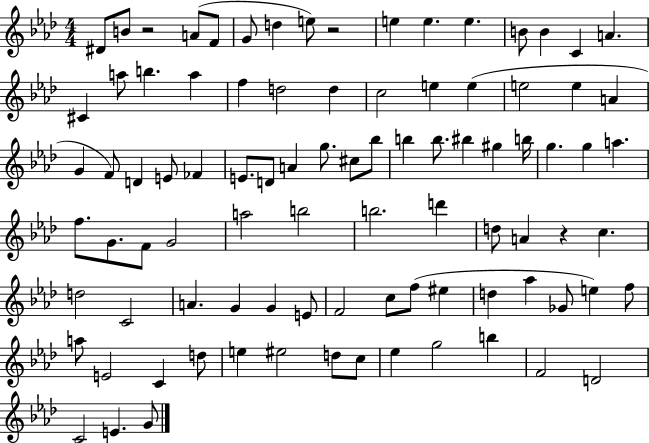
D#4/e B4/e R/h A4/e F4/e G4/e D5/q E5/e R/h E5/q E5/q. E5/q. B4/e B4/q C4/q A4/q. C#4/q A5/e B5/q. A5/q F5/q D5/h D5/q C5/h E5/q E5/q E5/h E5/q A4/q G4/q F4/e D4/q E4/e Fb4/q E4/e. D4/e A4/q G5/e. C#5/e Bb5/e B5/q B5/e. B#5/q G#5/q B5/s G5/q. G5/q A5/q. F5/e. G4/e. F4/e G4/h A5/h B5/h B5/h. D6/q D5/e A4/q R/q C5/q. D5/h C4/h A4/q. G4/q G4/q E4/e F4/h C5/e F5/e E#5/q D5/q Ab5/q Gb4/e E5/q F5/e A5/e E4/h C4/q D5/e E5/q E#5/h D5/e C5/e Eb5/q G5/h B5/q F4/h D4/h C4/h E4/q. G4/e